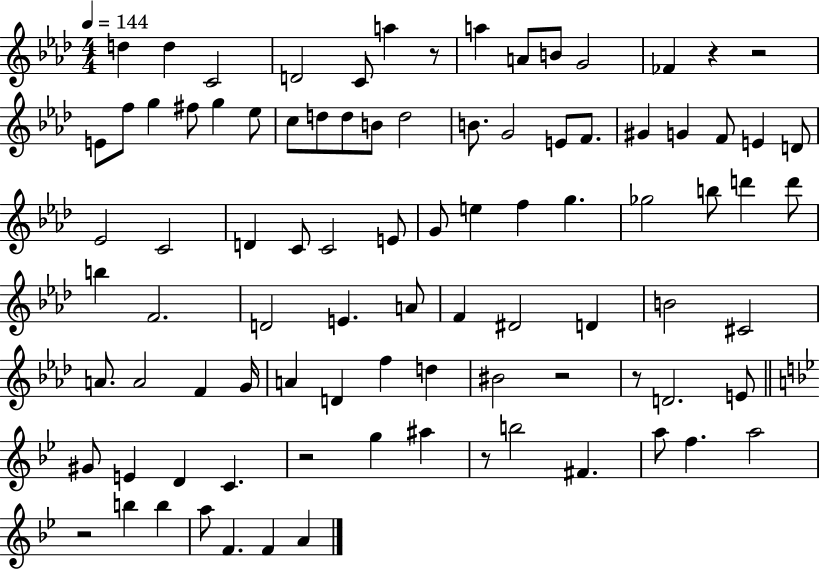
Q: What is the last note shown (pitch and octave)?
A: A4